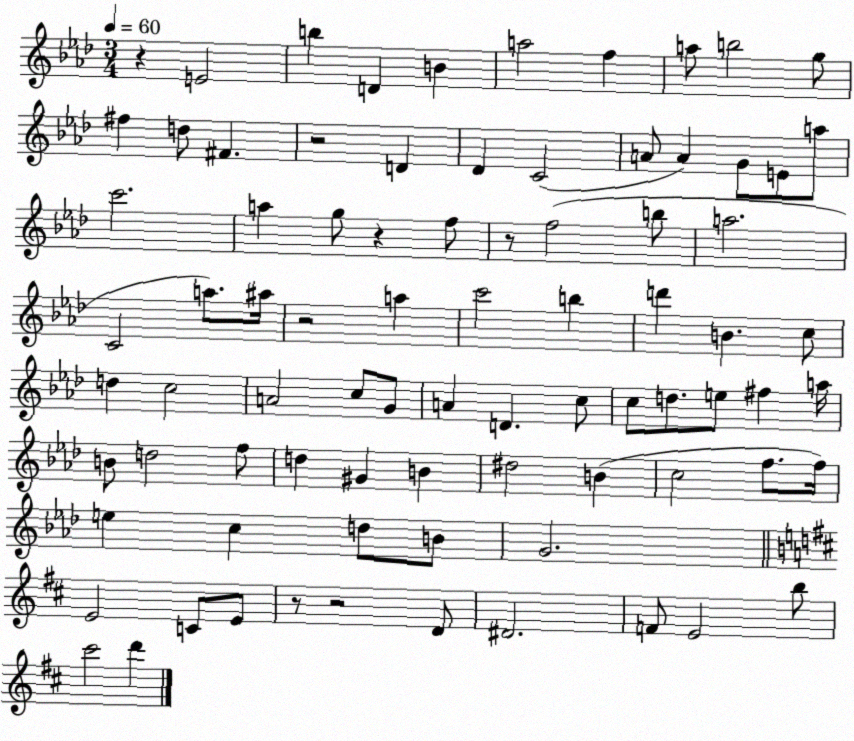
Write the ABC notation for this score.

X:1
T:
M:3/4
L:1/8
Q:1/4=60
K:Ab
z2 =E4 | =b2 =D2 =B2 | =a4 f2 | =a =b4 g |
^f2 =d ^F3 | z4 =D2 | D2 (C4 | =A =A2) G =E =a |
c'6 | =a2 g z2 f | z (f4 =b | =a6 |
C4 =a3/2) ^a/2 | z4 =a2 | c'4 =b2 | =d'2 =B3 c |
=d2 c4 | =A4 c G | =A2 =D3 c | c =d3/2 =e ^f2 =a/2 |
=B =d4 f | =d2 ^G2 =B2 | ^d4 (=B2 | c4 f3/2 f/2) |
=e2 c2 =d =B | G6 ||
K:D
E4 =C E | z z4 D | ^D6 | =F E4 b |
c'4 d'2 |]